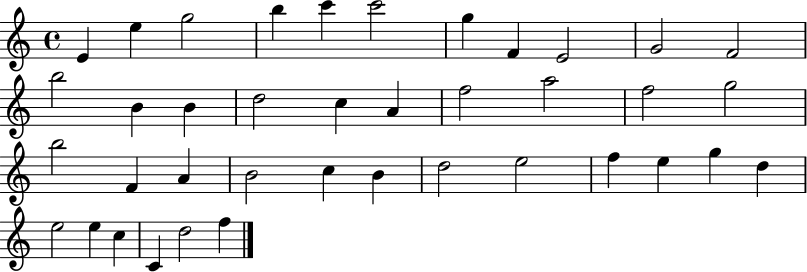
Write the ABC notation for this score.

X:1
T:
M:C
L:1/8
K:C
E2 e2 g4 | b2 c'2 c'4 | g2 F2 E4 | G4 F4 |
b4 B2 B2 | d4 c2 A2 | f4 a4 | f4 g4 |
b4 F2 A2 | B4 c2 B2 | d4 e4 | f2 e2 g2 d2 |
e4 e2 c2 | C2 d4 f2 |]